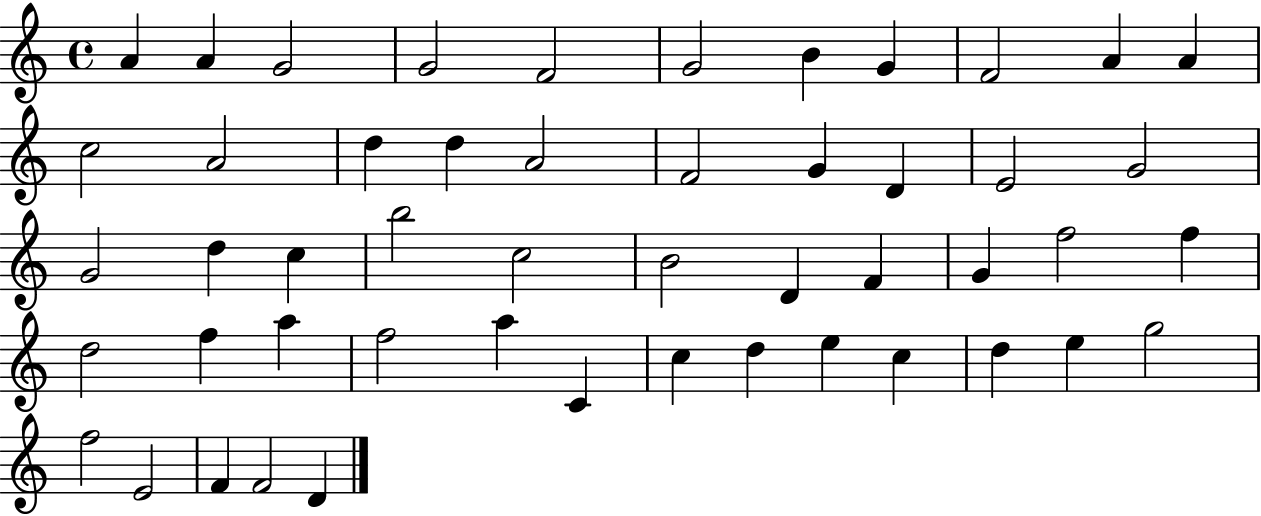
X:1
T:
M:C
L:1/8
K:C
A2 A2 G4 | G4 F4 | G4 B2 G2 | F4 A2 A2 |
c4 A4 | d2 d2 A4 | F4 G2 D2 | E4 G4 |
G4 d2 c2 | b4 c4 | B4 D2 F2 | G2 f4 f2 |
d4 f2 a2 | f4 a2 C2 | c2 d2 e2 c2 | d2 e2 g4 |
f4 E4 | F2 F4 D2 |]